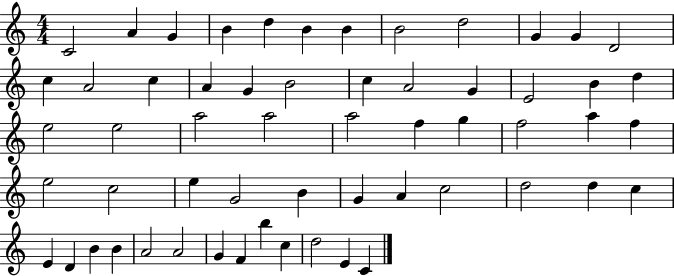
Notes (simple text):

C4/h A4/q G4/q B4/q D5/q B4/q B4/q B4/h D5/h G4/q G4/q D4/h C5/q A4/h C5/q A4/q G4/q B4/h C5/q A4/h G4/q E4/h B4/q D5/q E5/h E5/h A5/h A5/h A5/h F5/q G5/q F5/h A5/q F5/q E5/h C5/h E5/q G4/h B4/q G4/q A4/q C5/h D5/h D5/q C5/q E4/q D4/q B4/q B4/q A4/h A4/h G4/q F4/q B5/q C5/q D5/h E4/q C4/q